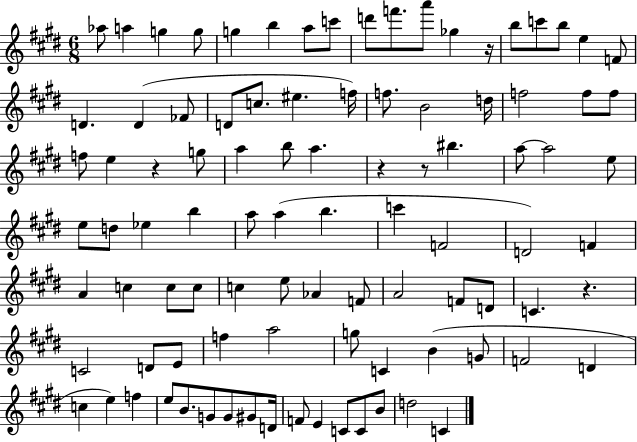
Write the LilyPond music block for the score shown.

{
  \clef treble
  \numericTimeSignature
  \time 6/8
  \key e \major
  aes''8 a''4 g''4 g''8 | g''4 b''4 a''8 c'''8 | d'''8 f'''8. a'''8 ges''4 r16 | b''8 c'''8 b''8 e''4 f'8 | \break d'4. d'4( fes'8 | d'8 c''8. eis''4. f''16) | f''8. b'2 d''16 | f''2 f''8 f''8 | \break f''8 e''4 r4 g''8 | a''4 b''8 a''4. | r4 r8 bis''4. | a''8~ a''2 e''8 | \break e''8 d''8 ees''4 b''4 | a''8 a''4( b''4. | c'''4 f'2 | d'2) f'4 | \break a'4 c''4 c''8 c''8 | c''4 e''8 aes'4 f'8 | a'2 f'8 d'8 | c'4. r4. | \break c'2 d'8 e'8 | f''4 a''2 | g''8 c'4 b'4( g'8 | f'2 d'4 | \break c''4 e''4) f''4 | e''8 b'8. g'8 g'8 gis'8 d'16 | f'8 e'4 c'8 c'8 b'8 | d''2 c'4 | \break \bar "|."
}